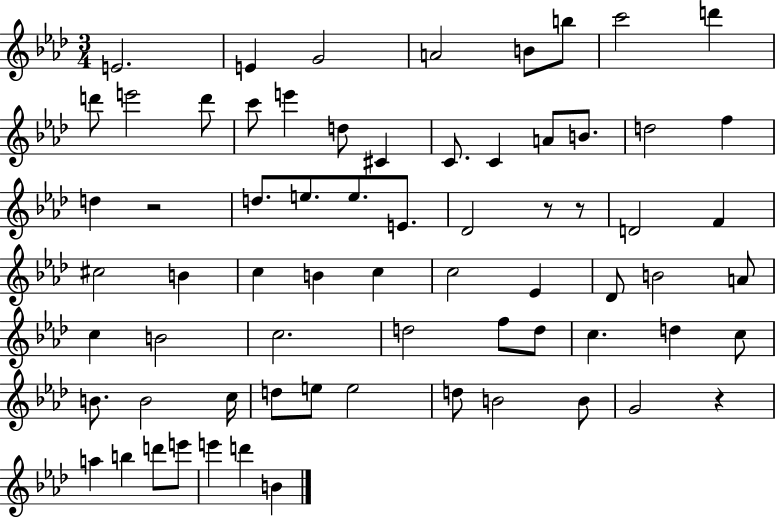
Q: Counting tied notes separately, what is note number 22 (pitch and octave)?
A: D5